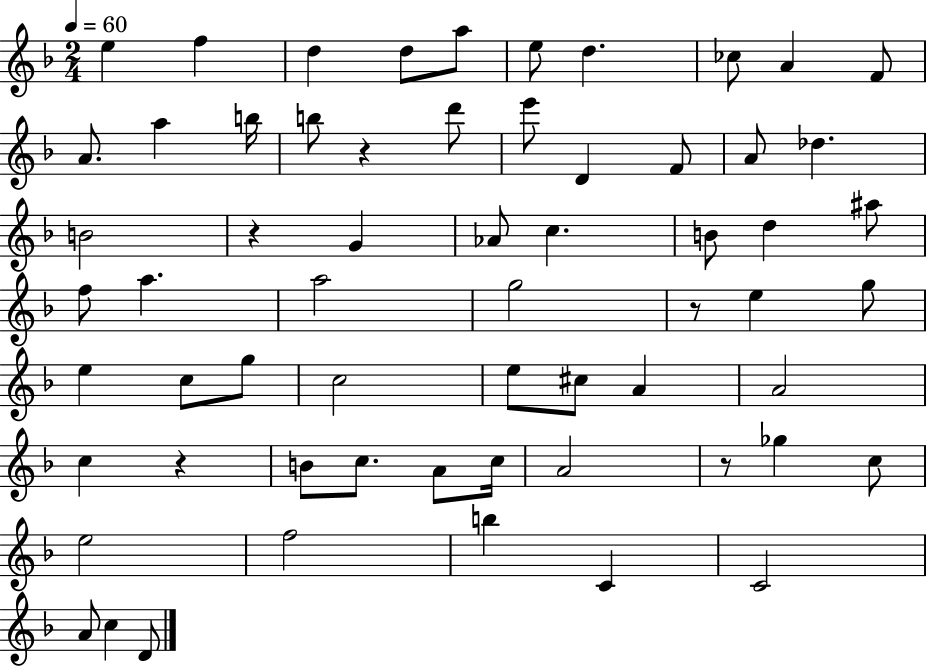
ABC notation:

X:1
T:
M:2/4
L:1/8
Q:1/4=60
K:F
e2 f2 | d2 d a | e d3 | _c A2 F |
A3/2 a2 =b/2 | =b z2 d' | e' D2 F | A _d3 |
=B4 | z2 G2 | _A c3 | =B d2 ^a |
f a3 | a4 | g4 | z e2 g |
e2 c g | c4 | e ^c A2 | A4 |
c2 z2 | =B c3/2 A c/2 | A4 | z _g2 c |
e4 | f4 | =b2 C2 | C4 |
A c2 D |]